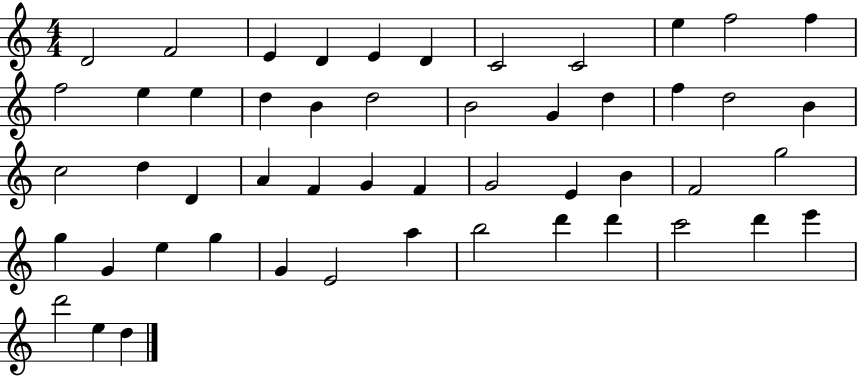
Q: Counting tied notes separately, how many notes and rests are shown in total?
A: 51